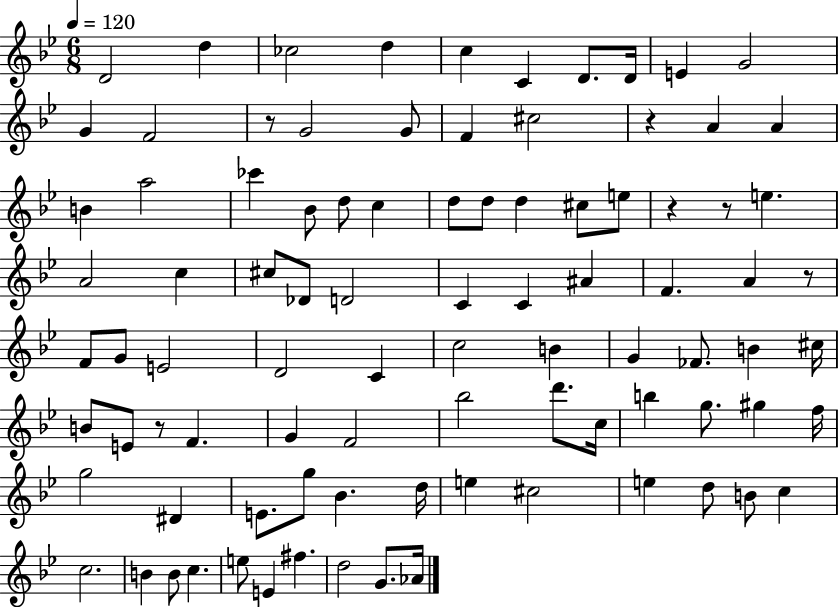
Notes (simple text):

D4/h D5/q Cb5/h D5/q C5/q C4/q D4/e. D4/s E4/q G4/h G4/q F4/h R/e G4/h G4/e F4/q C#5/h R/q A4/q A4/q B4/q A5/h Cb6/q Bb4/e D5/e C5/q D5/e D5/e D5/q C#5/e E5/e R/q R/e E5/q. A4/h C5/q C#5/e Db4/e D4/h C4/q C4/q A#4/q F4/q. A4/q R/e F4/e G4/e E4/h D4/h C4/q C5/h B4/q G4/q Fb4/e. B4/q C#5/s B4/e E4/e R/e F4/q. G4/q F4/h Bb5/h D6/e. C5/s B5/q G5/e. G#5/q F5/s G5/h D#4/q E4/e. G5/e Bb4/q. D5/s E5/q C#5/h E5/q D5/e B4/e C5/q C5/h. B4/q B4/e C5/q. E5/e E4/q F#5/q. D5/h G4/e. Ab4/s